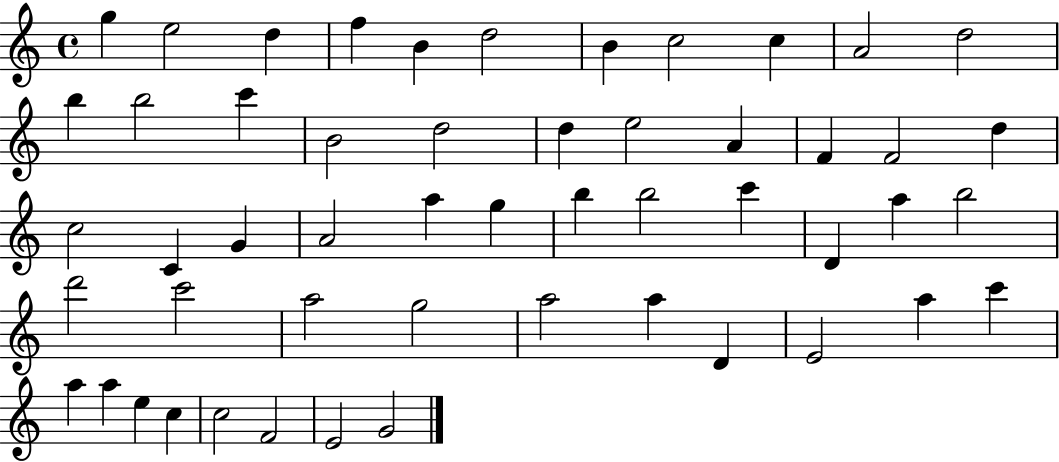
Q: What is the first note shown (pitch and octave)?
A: G5